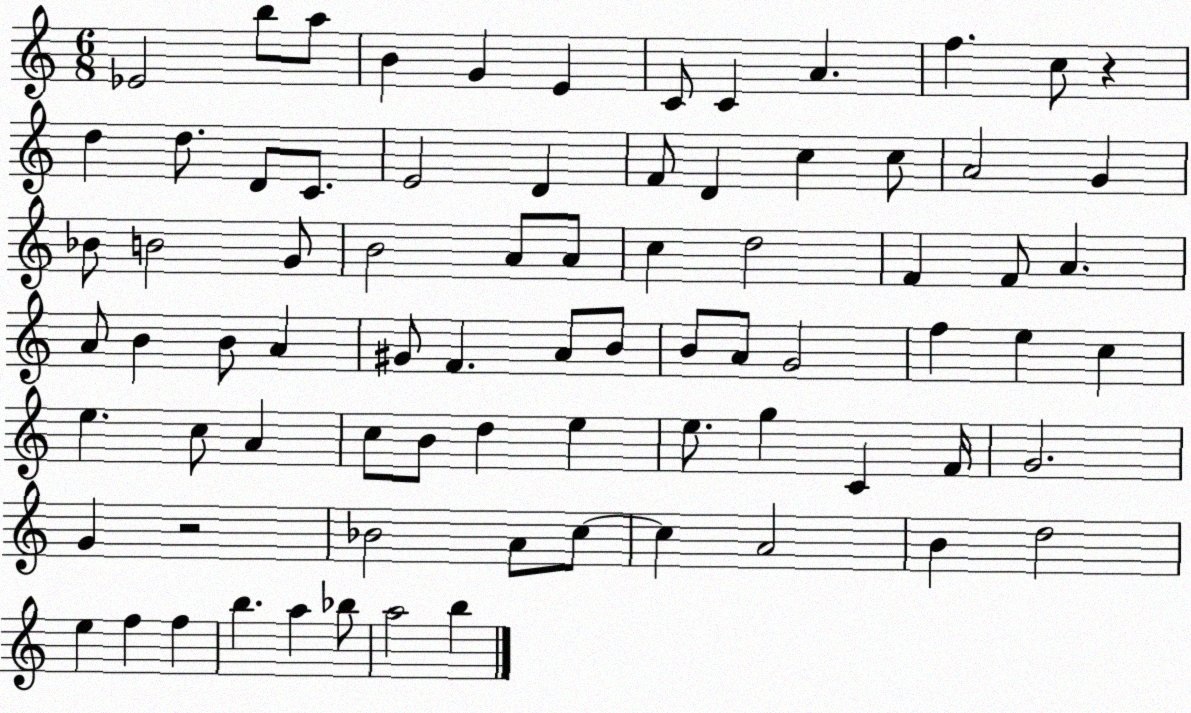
X:1
T:
M:6/8
L:1/8
K:C
_E4 b a | B2 G2 E2 | C C2 A3 | f3 c z2 |
d2 d3/2 D C3/2 | E4 D2 | F D2 c2 c | A4 G2 |
_B =B4 G | B4 A A | c2 d4 | F2 F A3 |
A B2 B A2 | ^G F3 A B | B A G4 | f2 e2 c2 |
e3 c A2 | c B d2 e2 | e3/2 g2 C2 F/2 | G6 |
G2 z4 | _B4 A c- | c2 A4 | B2 d4 |
e2 f2 f2 | b3 a2 _b | a4 b2 |]